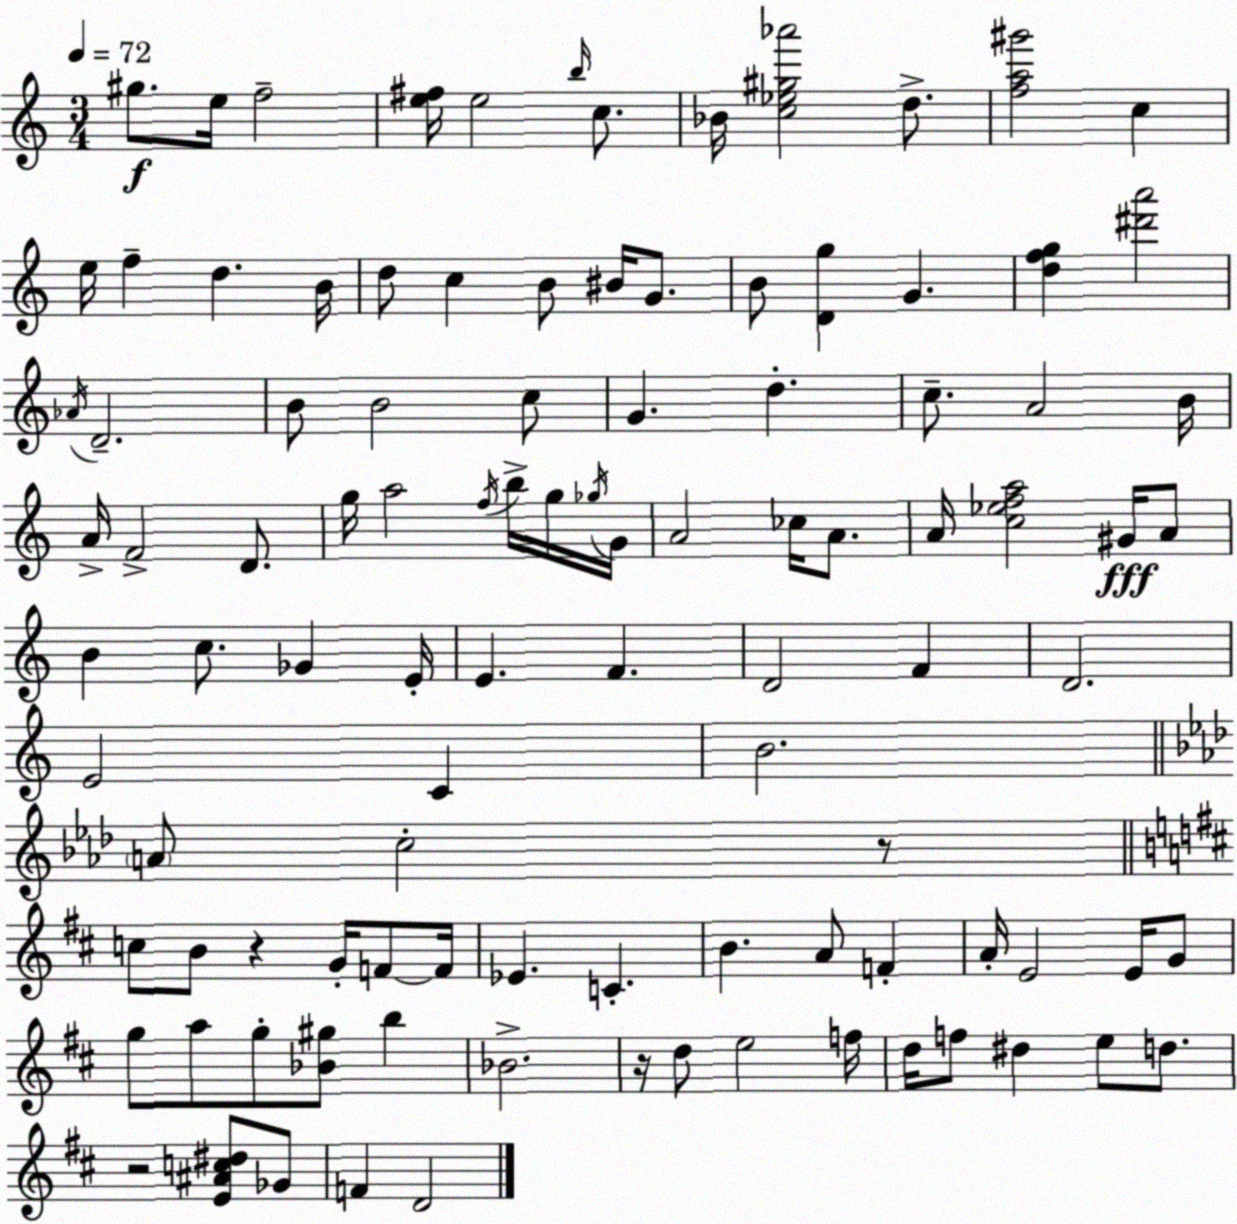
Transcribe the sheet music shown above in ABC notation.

X:1
T:
M:3/4
L:1/8
Q:1/4=72
K:C
!f!^g3/2 e/2 !tenuto!f4 | [e^f]/2 e4 {b/2} c3/2 | _B/2 [c_e^g_a']4 !accent!d3/2 | [fa^g']4 c2 |
e/2 !tenuto!f2 d3 B/2 | d c2 B ^B/2 G3/2 | B [Dg]2 G3 | [dfg]2 [^d'a']4 |
{/_A/2} !tenuto!D6 | B B4 c | G3 .d3 | !tenuto!c3/2 A4 B/2 |
!accent!A/2 !accent!F4 D3/2 | g/2 a4 {/f/2} !accent!b/2 g/2 {/_g/2} =G/2 | A4 _c/2 A3/2 | A/2 [c_efa]4 !fff!^G/2 A |
B2 c3/2 _G2 .E/2 | E3 F3 | D4 F2 | D6 |
E4 C2 | B6 ||
K:Ab
=A .c4 z ||
K:D
=c B z2 .G/2 =F- =F/2 | _E3 .=C3 | B3 A .=F2 | .A/2 E4 E/2 G |
g a .g [_B^g] =b2 | !accent!_B6 | z/2 d e4 =f/2 | d/2 =f ^d2 e =d3/2 |
z4 [E^A=c^d] _G | =F2 D4 |]